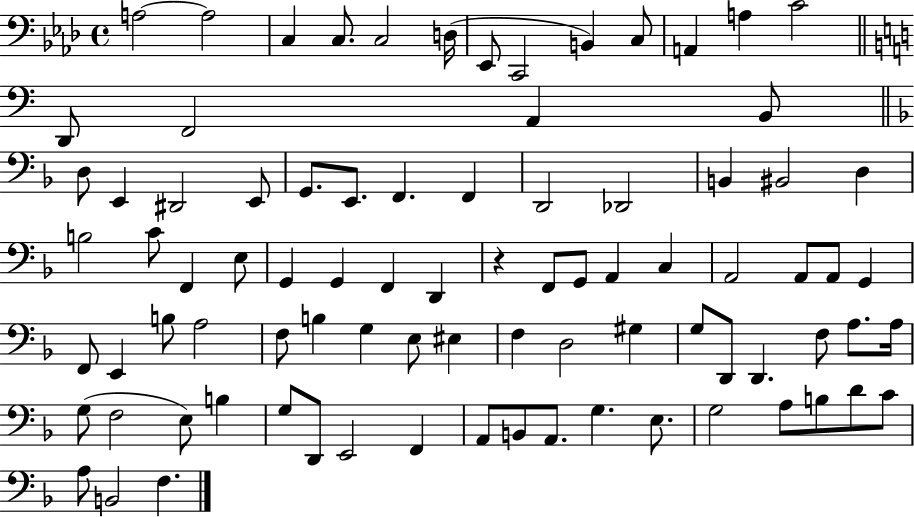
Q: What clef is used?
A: bass